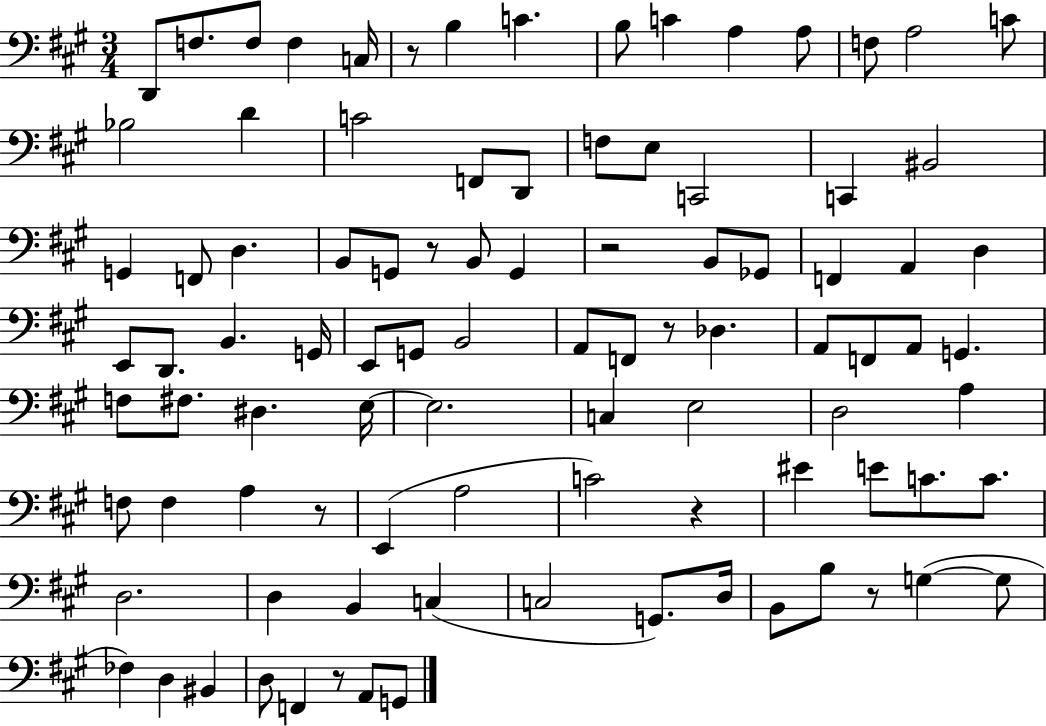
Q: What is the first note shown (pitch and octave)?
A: D2